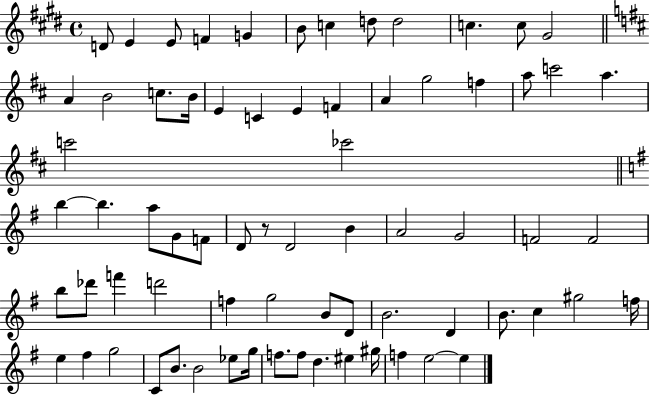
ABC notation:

X:1
T:
M:C
L:1/8
K:E
=D E2 E =F2 =G2 | B =c2 =d =d4 | =c3 =c G4 ||
K:D
A2 B4 =c3/2 B/2 | E2 =C2 E2 =F2 | A2 g4 =f2 | a =c'4 a3 |
=c'4 _c'4 ||
K:Em
b2- b3 a G =F | D z D4 B2 | A4 G4 | =F4 =F4 |
b _d' =f'2 =d'4 | =f2 g4 B D | B6 D2 | B3/2 c2 ^g4 =f/2 |
e2 f2 g4 | C B3/2 B4 _e g/2 | =f3/2 =f d3 ^e2 ^g/2 | =f2 e4- e2 |]